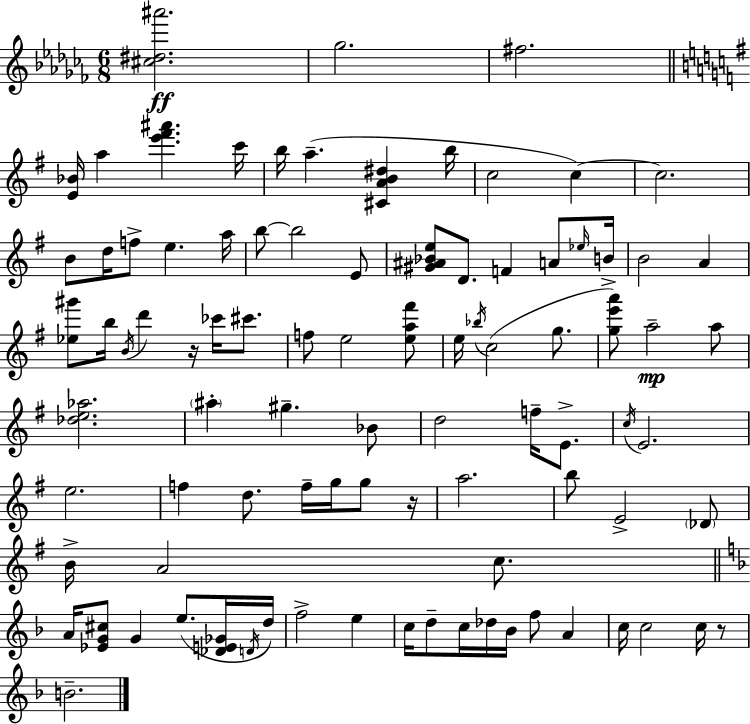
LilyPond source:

{
  \clef treble
  \numericTimeSignature
  \time 6/8
  \key aes \minor
  <cis'' dis'' ais'''>2.\ff | ges''2. | fis''2. | \bar "||" \break \key g \major <e' bes'>16 a''4 <e''' fis''' ais'''>4. c'''16 | b''16 a''4.--( <cis' a' b' dis''>4 b''16 | c''2 c''4~) | c''2. | \break b'8 d''16 f''8-> e''4. a''16 | b''8~ b''2 e'8 | <gis' ais' bes' e''>8 d'8. f'4 a'8 \grace { ees''16 } b'16-> | b'2 a'4 | \break <ees'' gis'''>8 b''16 \acciaccatura { b'16 } d'''4 r16 ces'''16 cis'''8. | f''8 e''2 <e'' a'' fis'''>8 | e''16 \acciaccatura { bes''16 } c''2( g''8. | <g'' e''' a'''>8) a''2--\mp a''8 | \break <des'' e'' aes''>2. | \parenthesize ais''4-. gis''4.-- bes'8 | d''2 f''16-- e'8.-> | \acciaccatura { c''16 } e'2. | \break e''2. | f''4 d''8. f''16-- g''16 g''8 r16 | a''2. | b''8 e'2-> \parenthesize des'8 | \break b'16-> a'2 c''8. | \bar "||" \break \key f \major a'16 <ees' g' cis''>8 g'4 e''8.( <des' e' ges'>16 \acciaccatura { d'16 }) d''16 | f''2-> e''4 | c''16 d''8-- c''16 des''16 bes'16 f''8 a'4 | c''16 c''2 c''16 r8 | \break b'2.-- | \bar "|."
}